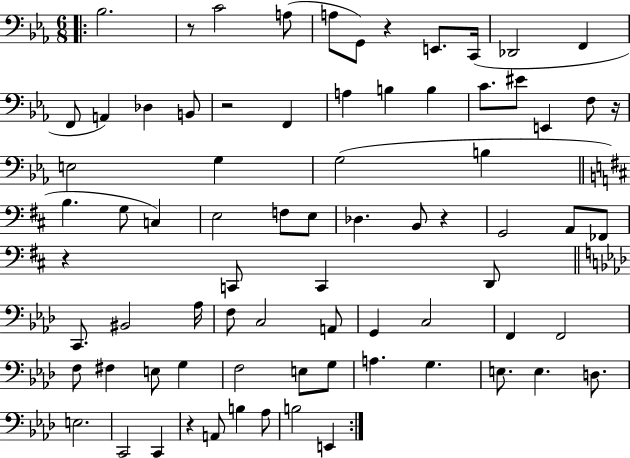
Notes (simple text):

Bb3/h. R/e C4/h A3/e A3/e G2/e R/q E2/e. C2/s Db2/h F2/q F2/e A2/q Db3/q B2/e R/h F2/q A3/q B3/q B3/q C4/e. E#4/e E2/q F3/e R/s E3/h G3/q G3/h B3/q B3/q. G3/e C3/q E3/h F3/e E3/e Db3/q. B2/e R/q G2/h A2/e Fb2/e R/q C2/e C2/q D2/e C2/e. B#2/h Ab3/s F3/e C3/h A2/e G2/q C3/h F2/q F2/h F3/e F#3/q E3/e G3/q F3/h E3/e G3/e A3/q. G3/q. E3/e. E3/q. D3/e. E3/h. C2/h C2/q R/q A2/e B3/q Ab3/e B3/h E2/q